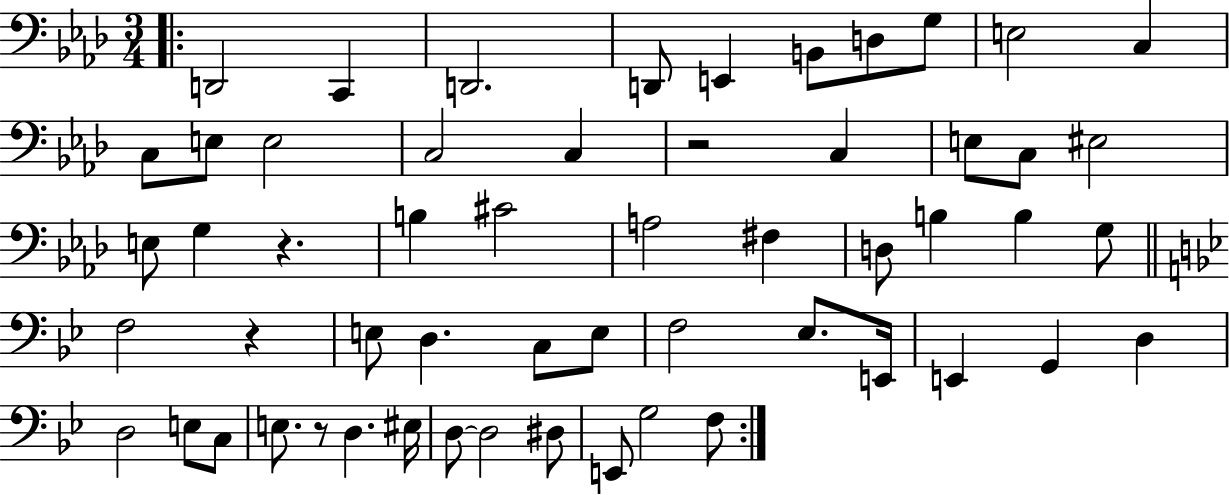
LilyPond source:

{
  \clef bass
  \numericTimeSignature
  \time 3/4
  \key aes \major
  \repeat volta 2 { \bar ".|:" d,2 c,4 | d,2. | d,8 e,4 b,8 d8 g8 | e2 c4 | \break c8 e8 e2 | c2 c4 | r2 c4 | e8 c8 eis2 | \break e8 g4 r4. | b4 cis'2 | a2 fis4 | d8 b4 b4 g8 | \break \bar "||" \break \key g \minor f2 r4 | e8 d4. c8 e8 | f2 ees8. e,16 | e,4 g,4 d4 | \break d2 e8 c8 | e8. r8 d4. eis16 | d8~ d2 dis8 | e,8 g2 f8 | \break }
}